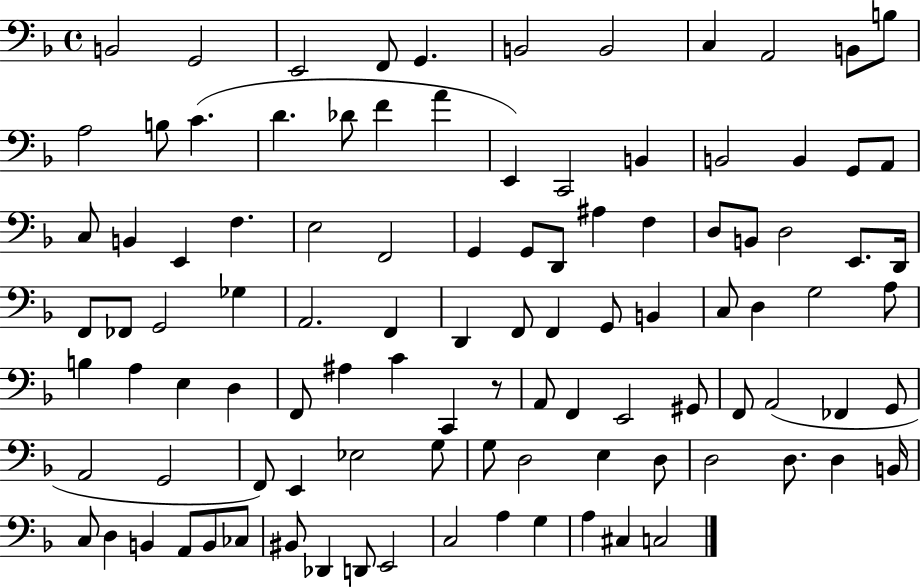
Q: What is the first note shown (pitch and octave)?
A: B2